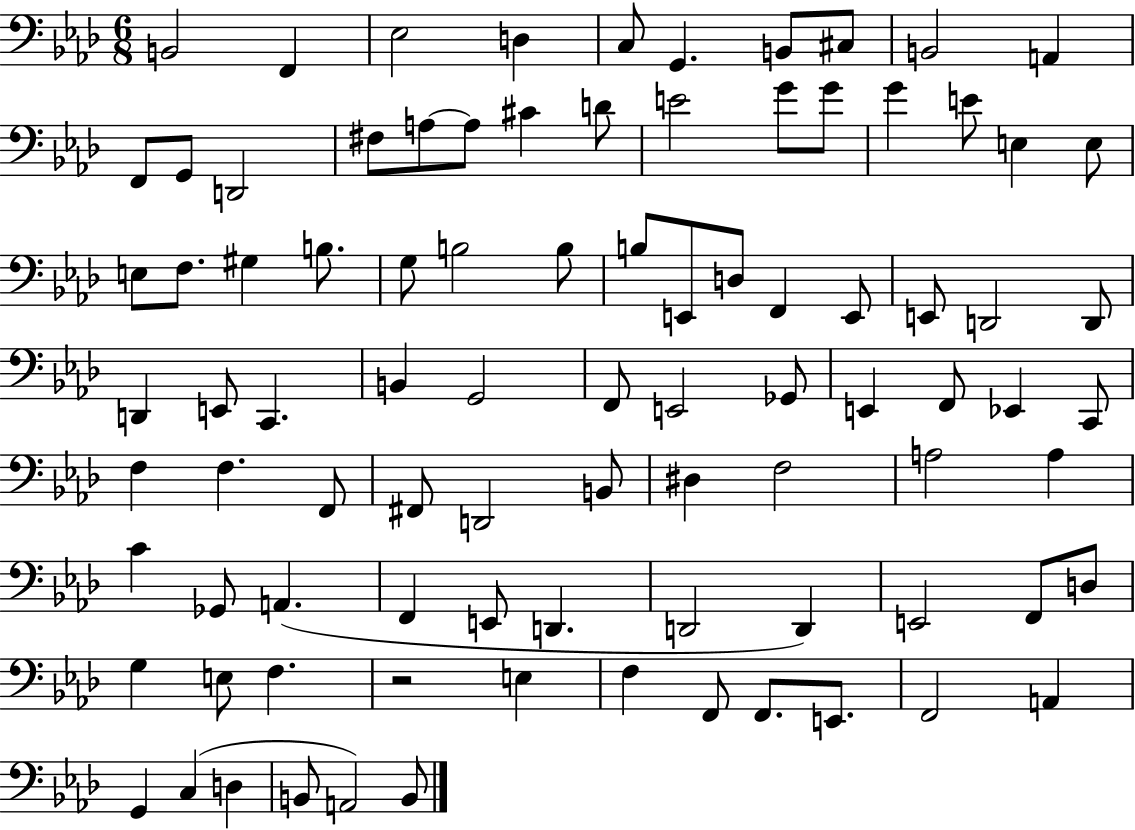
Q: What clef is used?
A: bass